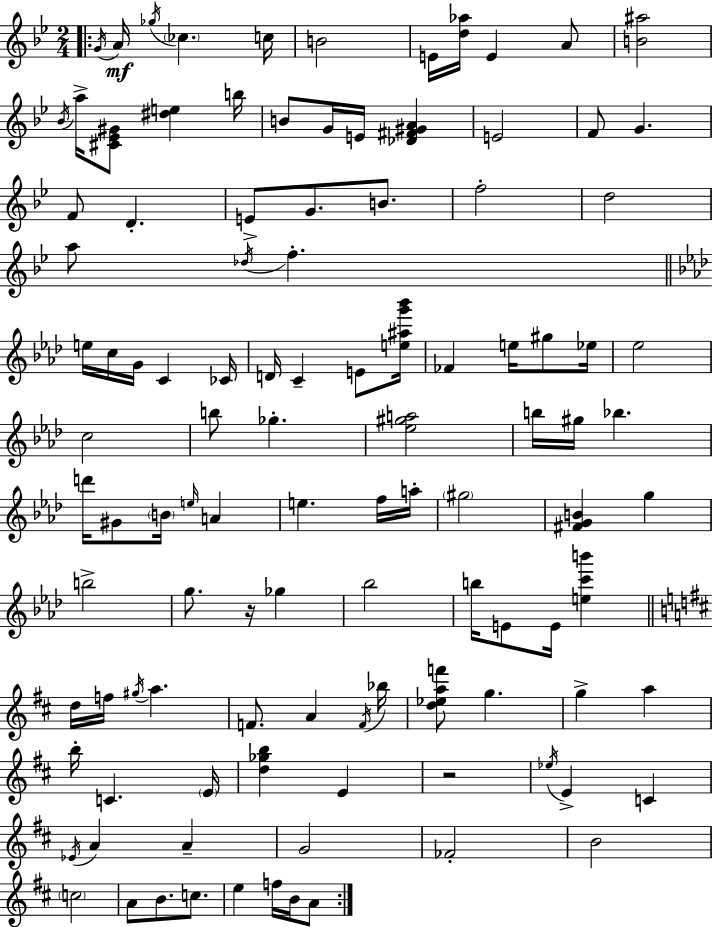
{
  \clef treble
  \numericTimeSignature
  \time 2/4
  \key bes \major
  \repeat volta 2 { \bar ".|:" \acciaccatura { g'16 }\mf a'16 \acciaccatura { ges''16 } \parenthesize ces''4. c''16 | b'2 | e'16 <d'' aes''>16 e'4 a'8 | <b' ais''>2 | \break \acciaccatura { bes'16 } a''16-> <cis' ees' gis'>8 <dis'' e''>4 b''16 | b'8 g'16 e'16 <des' fis' gis' a'>4 | e'2 | f'8 g'4. | \break f'8 d'4.-. | e'8-> g'8. b'8. | f''2-. | d''2 | \break a''8 \acciaccatura { des''16 } f''4.-. | \bar "||" \break \key f \minor e''16 c''16 g'16 c'4 ces'16 | d'16 c'4-- e'8 <e'' ais'' g''' bes'''>16 | fes'4 e''16 gis''8 ees''16 | ees''2 | \break c''2 | b''8 ges''4.-. | <ees'' gis'' a''>2 | b''16 gis''16 bes''4. | \break d'''16 gis'8 \parenthesize b'16 \grace { e''16 } a'4 | e''4. f''16 a''16-. | \parenthesize gis''2 | <fis' g' b'>4 g''4 | \break b''2-> | g''8. r16 ges''4 | bes''2 | b''16 e'8 e'16 <e'' c''' b'''>4 | \break \bar "||" \break \key d \major d''16 f''16 \acciaccatura { gis''16 } a''4. | f'8. a'4 \acciaccatura { f'16 } bes''16 | <d'' ees'' a'' f'''>8 g''4. | g''4-> a''4 | \break b''16-. c'4. \parenthesize e'16 | <d'' ges'' b''>4 e'4 | r2 | \acciaccatura { ees''16 } e'4-> c'4 | \break \acciaccatura { ees'16 } a'4 a'4-- | g'2 | fes'2-. | b'2 | \break \parenthesize c''2 | a'8 b'8. c''8. | e''4 f''16 b'16 a'8 | }
}